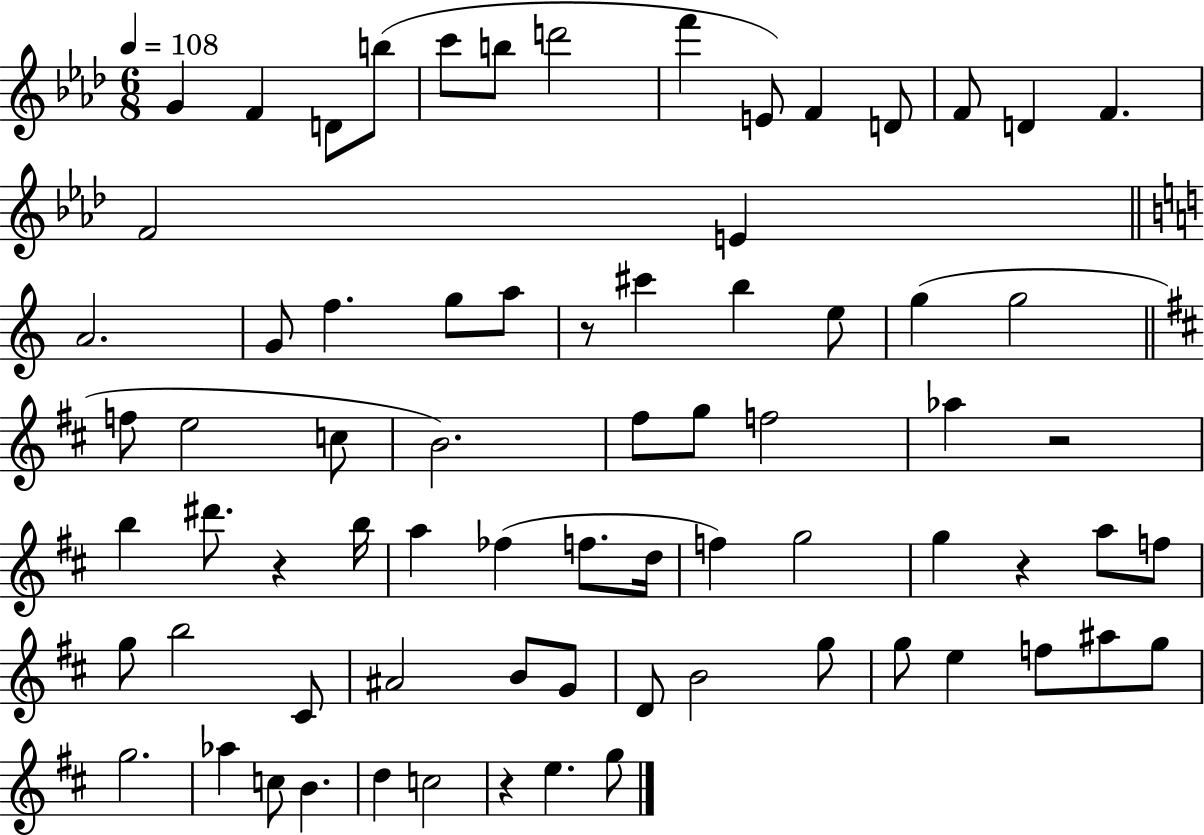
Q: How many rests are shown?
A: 5